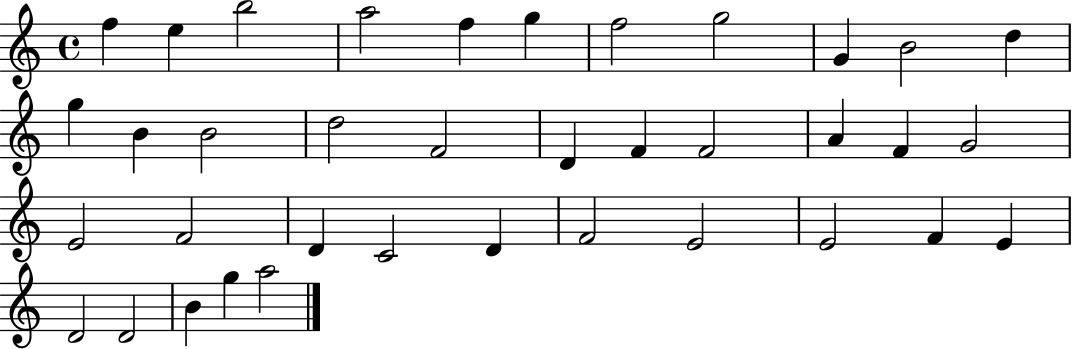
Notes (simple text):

F5/q E5/q B5/h A5/h F5/q G5/q F5/h G5/h G4/q B4/h D5/q G5/q B4/q B4/h D5/h F4/h D4/q F4/q F4/h A4/q F4/q G4/h E4/h F4/h D4/q C4/h D4/q F4/h E4/h E4/h F4/q E4/q D4/h D4/h B4/q G5/q A5/h